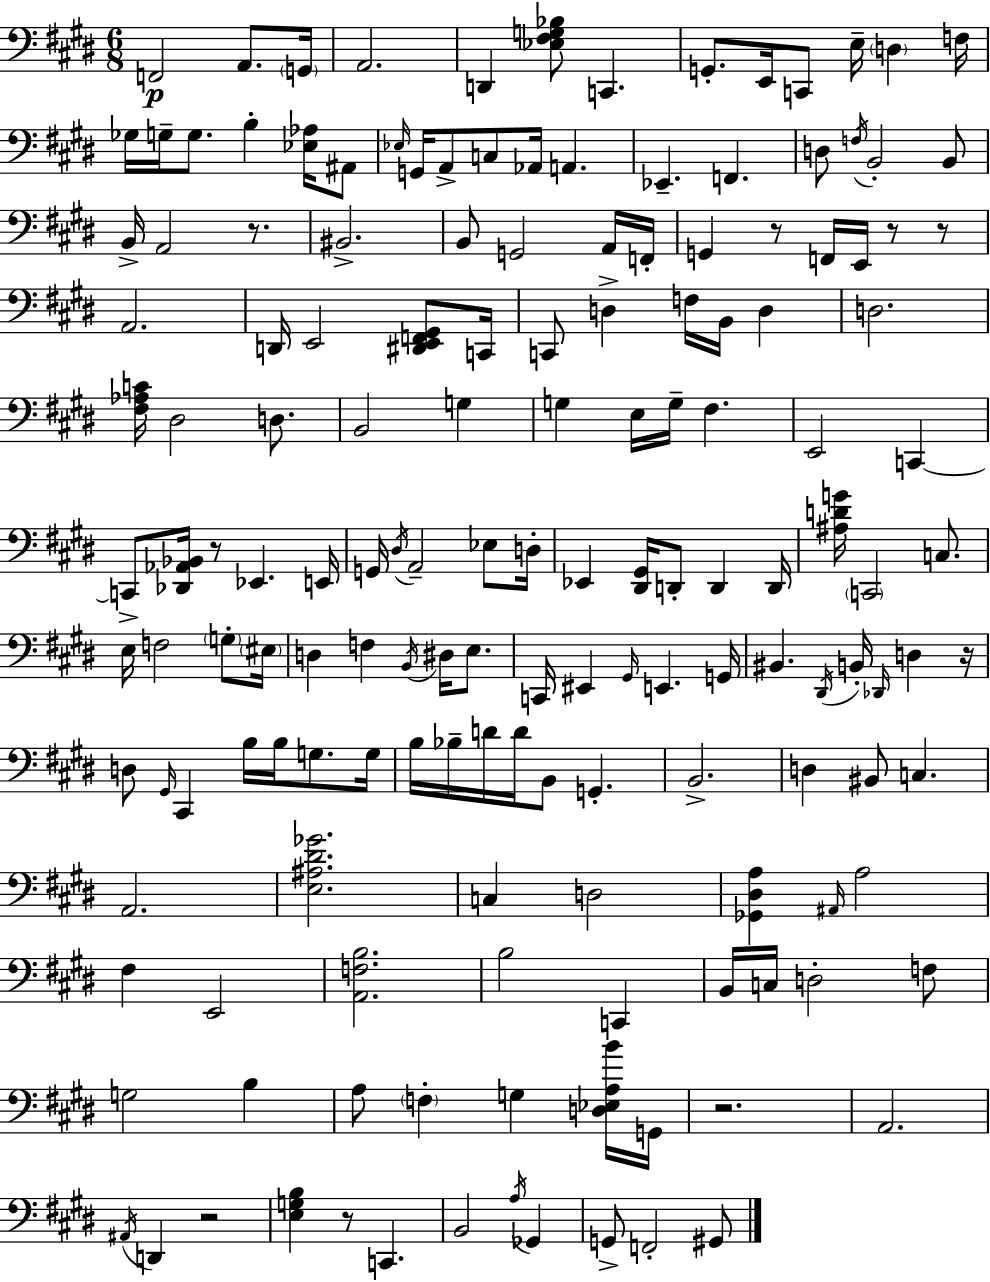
{
  \clef bass
  \numericTimeSignature
  \time 6/8
  \key e \major
  f,2\p a,8. \parenthesize g,16 | a,2. | d,4 <ees fis g bes>8 c,4. | g,8.-. e,16 c,8 e16-- \parenthesize d4 f16 | \break ges16 g16-- g8. b4-. <ees aes>16 ais,8 | \grace { ees16 } g,16 a,8-> c8 aes,16 a,4. | ees,4.-- f,4. | d8 \acciaccatura { f16 } b,2-. b,8 | \break b,16-> a,2 r8. | bis,2.-> | b,8 g,2 a,16 f,16-. | g,4 r8 f,16 e,16 r8 r8 | \break a,2. | d,16 e,2 <dis, e, f, gis,>8 c,16 | c,8 d4-> f16 b,16 d4 | d2. | \break <fis aes c'>16 dis2 d8. | b,2 g4 | g4 e16 g16-- fis4. | e,2 c,4~ | \break c,8-> <des, aes, bes,>16 r8 ees,4. e,16 | g,16 \acciaccatura { dis16 } a,2-- ees8 d16-. | ees,4 <dis, gis,>16 d,8-. d,4 d,16 | <ais d' g'>16 \parenthesize c,2 c8. | \break e16 f2 \parenthesize g8-. \parenthesize eis16 | d4 f4 \acciaccatura { b,16 } dis16 e8. | c,16 eis,4 \grace { gis,16 } e,4. g,16 | bis,4. \acciaccatura { dis,16 } b,16-. \grace { des,16 } d4 r16 | \break d8 \grace { gis,16 } cis,4 b16 b16 g8. g16 | b16 bes16-- d'16 d'16 b,8 g,4.-. | b,2.-> | d4 bis,8 c4. | \break a,2. | <e ais dis' ges'>2. | c4 d2 | <ges, dis a>4 \grace { ais,16 } a2 | \break fis4 e,2 | <a, f b>2. | b2 c,4 | b,16 c16 d2-. f8 | \break g2 b4 | a8 \parenthesize f4-. g4 <d ees a b'>16 g,16 | r2. | a,2. | \break \acciaccatura { ais,16 } d,4 r2 | <e g b>4 r8 c,4. | b,2 \acciaccatura { a16 } ges,4 | g,8-> f,2-. gis,8 | \break \bar "|."
}